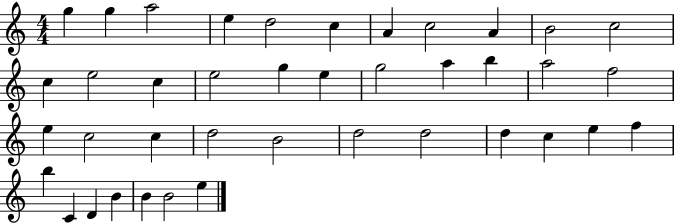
X:1
T:
M:4/4
L:1/8
K:C
g2 g2 a4 | e2 d4 c2 | A2 c4 A2 | B4 c4 |
c2 e4 c2 | e4 g2 e2 | g4 a2 b2 | a4 f4 |
e2 c4 c2 | d4 B4 | d4 d4 | d2 c2 e2 f2 |
b2 C2 D2 B2 | B2 B4 e2 |]